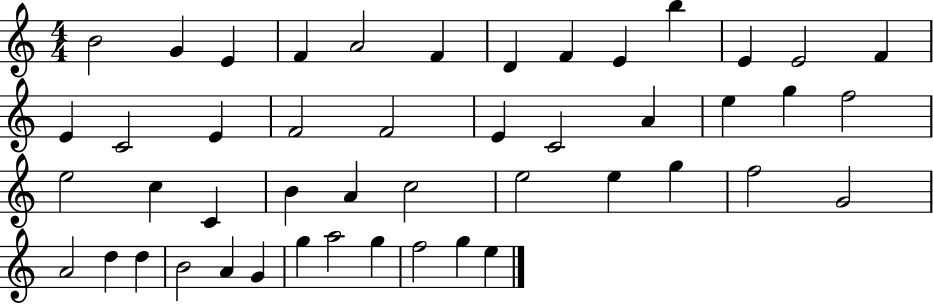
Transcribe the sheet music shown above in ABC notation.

X:1
T:
M:4/4
L:1/8
K:C
B4 G2 E2 | F2 A4 F2 | D2 F2 E2 b2 | E2 E4 F2 |
E2 C4 E2 | F4 F4 | E2 C4 A2 | e2 g2 f4 |
e4 c2 C2 | B2 A2 c4 | e4 e2 g2 | f4 G4 |
A4 d2 d2 | B4 A2 G2 | g2 a4 g2 | f4 g2 e2 |]